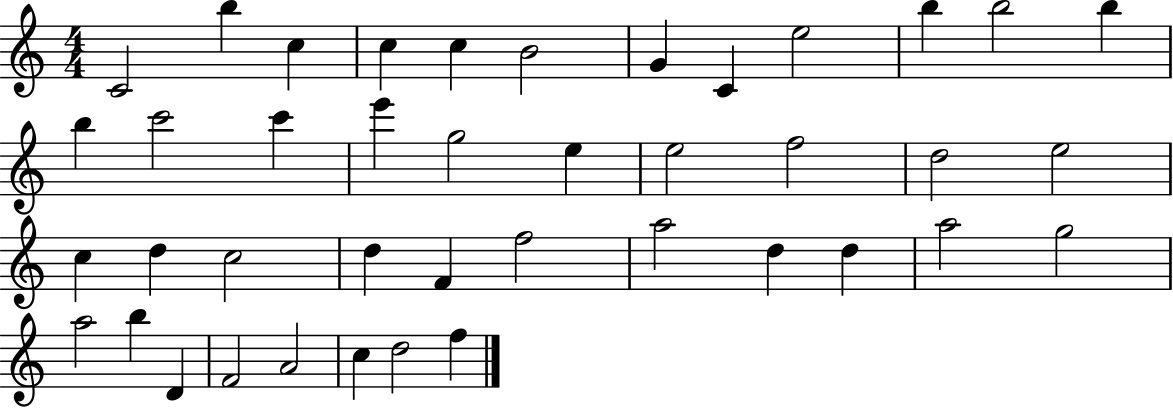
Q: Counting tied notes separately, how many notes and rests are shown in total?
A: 41